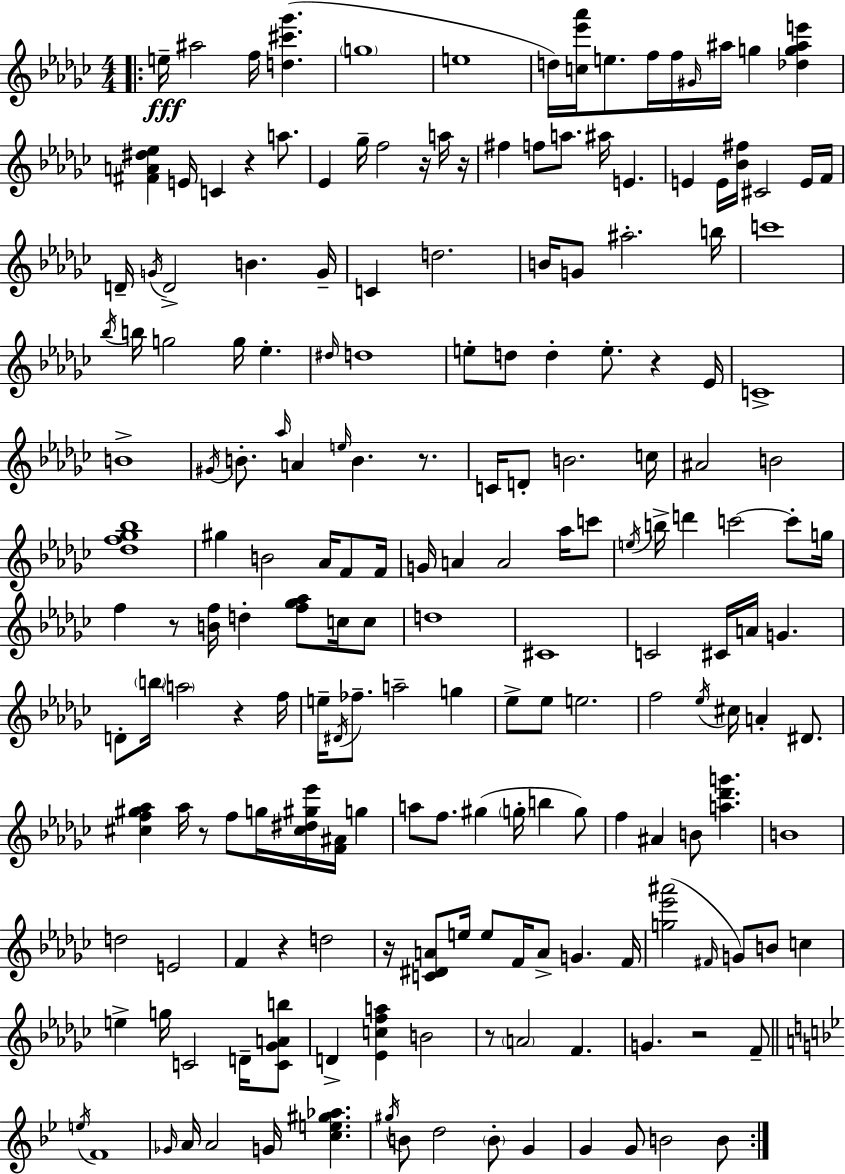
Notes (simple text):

E5/s A#5/h F5/s [D5,C#6,Gb6]/q. G5/w E5/w D5/s [C5,Eb6,Ab6]/s E5/e. F5/s F5/s {G#4/s} A#5/s G5/q [Db5,G5,A#5,E6]/q [F#4,A4,D#5,Eb5]/q E4/s C4/q R/q A5/e. Eb4/q Gb5/s F5/h R/s A5/s R/s F#5/q F5/e A5/e. A#5/s E4/q. E4/q E4/s [Bb4,F#5]/s C#4/h E4/s F4/s D4/s {G4/s} D4/h B4/q. G4/s C4/q D5/h. B4/s G4/e A#5/h. B5/s C6/w {Bb5/s} B5/s G5/h G5/s Eb5/q. {D#5/s} D5/w E5/e D5/e D5/q E5/e. R/q Eb4/s C4/w B4/w {G#4/s} B4/e. {Ab5/s} A4/q {E5/s} B4/q. R/e. C4/s D4/e B4/h. C5/s A#4/h B4/h [Db5,F5,Gb5,Bb5]/w G#5/q B4/h Ab4/s F4/e F4/s G4/s A4/q A4/h Ab5/s C6/e {E5/s} B5/s D6/q C6/h C6/e G5/s F5/q R/e [B4,F5]/s D5/q [F5,Gb5,Ab5]/e C5/s C5/e D5/w C#4/w C4/h C#4/s A4/s G4/q. D4/e B5/s A5/h R/q F5/s E5/s {D#4/s} Fb5/e. A5/h G5/q Eb5/e Eb5/e E5/h. F5/h {Eb5/s} C#5/s A4/q D#4/e. [C#5,F5,G#5,Ab5]/q Ab5/s R/e F5/e G5/s [C#5,D#5,G#5,Eb6]/s [F4,A#4]/s G5/q A5/e F5/e. G#5/q G5/s B5/q G5/e F5/q A#4/q B4/e [A5,Db6,G6]/q. B4/w D5/h E4/h F4/q R/q D5/h R/s [C4,D#4,A4]/e E5/s E5/e F4/s A4/e G4/q. F4/s [G5,Eb6,A#6]/h {F#4/s} G4/e B4/e C5/q E5/q G5/s C4/h D4/s [C4,Gb4,A4,B5]/e D4/q [Eb4,C5,F5,A5]/q B4/h R/e A4/h F4/q. G4/q. R/h F4/e {E5/s} F4/w {Gb4/s} A4/s A4/h G4/s [C5,E5,G#5,Ab5]/q. {G#5/s} B4/e D5/h B4/e G4/q G4/q G4/e B4/h B4/e